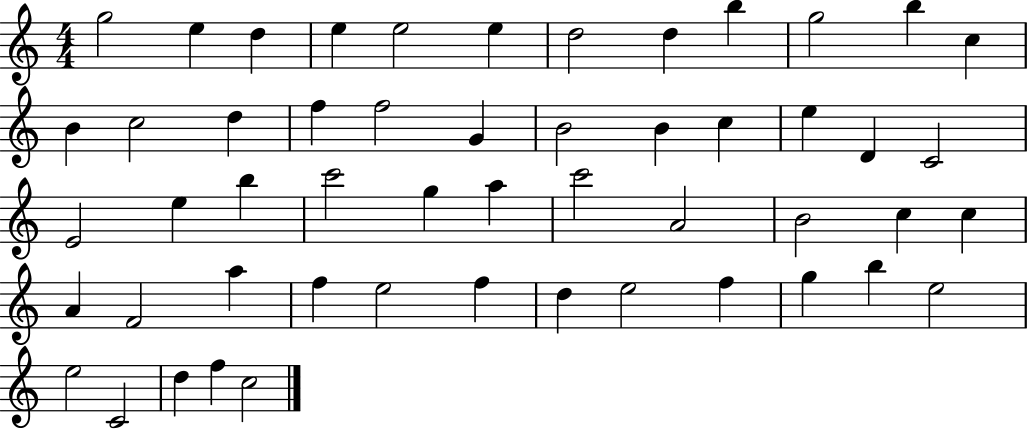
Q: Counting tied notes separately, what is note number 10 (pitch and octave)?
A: G5